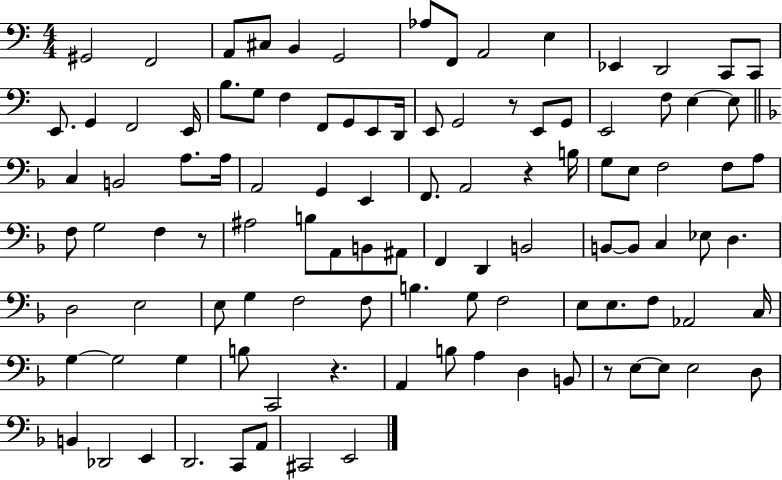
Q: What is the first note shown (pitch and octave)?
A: G#2